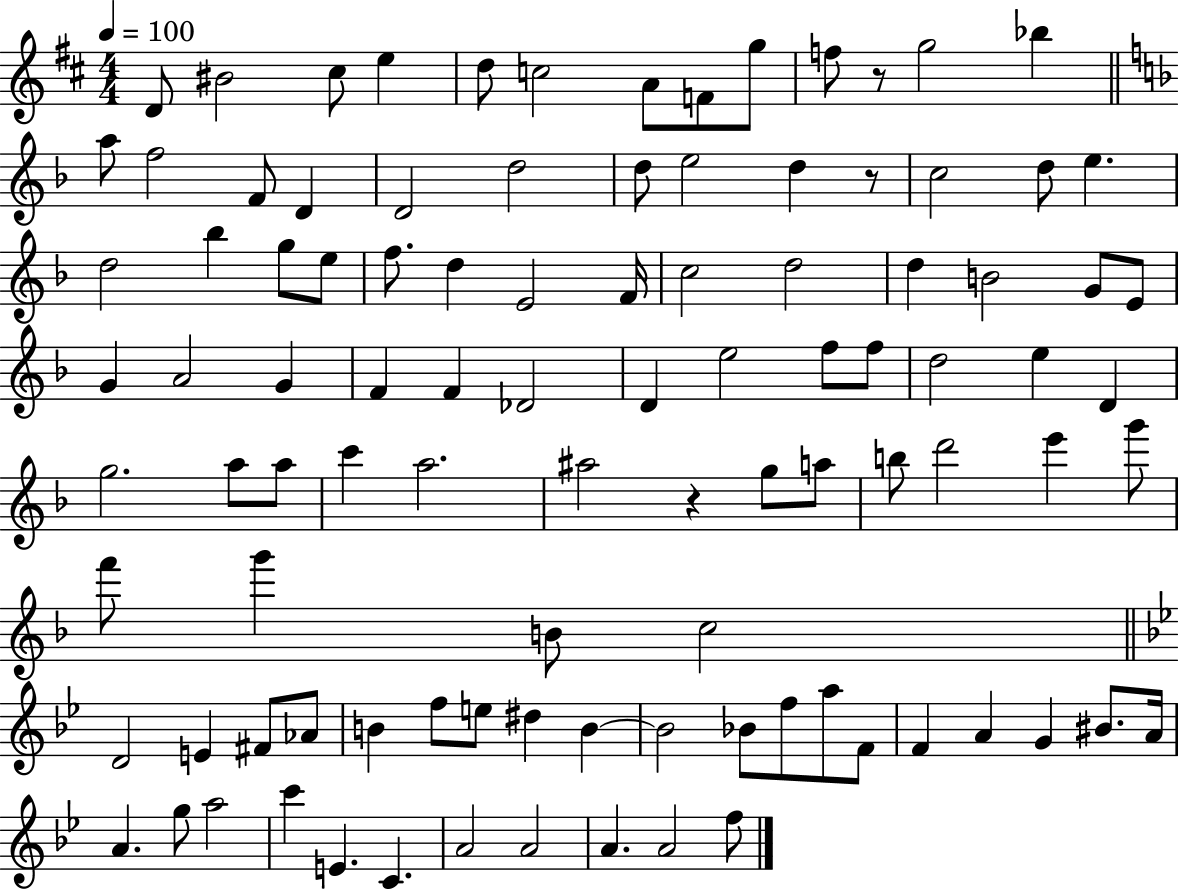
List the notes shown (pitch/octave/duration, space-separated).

D4/e B#4/h C#5/e E5/q D5/e C5/h A4/e F4/e G5/e F5/e R/e G5/h Bb5/q A5/e F5/h F4/e D4/q D4/h D5/h D5/e E5/h D5/q R/e C5/h D5/e E5/q. D5/h Bb5/q G5/e E5/e F5/e. D5/q E4/h F4/s C5/h D5/h D5/q B4/h G4/e E4/e G4/q A4/h G4/q F4/q F4/q Db4/h D4/q E5/h F5/e F5/e D5/h E5/q D4/q G5/h. A5/e A5/e C6/q A5/h. A#5/h R/q G5/e A5/e B5/e D6/h E6/q G6/e F6/e G6/q B4/e C5/h D4/h E4/q F#4/e Ab4/e B4/q F5/e E5/e D#5/q B4/q B4/h Bb4/e F5/e A5/e F4/e F4/q A4/q G4/q B#4/e. A4/s A4/q. G5/e A5/h C6/q E4/q. C4/q. A4/h A4/h A4/q. A4/h F5/e